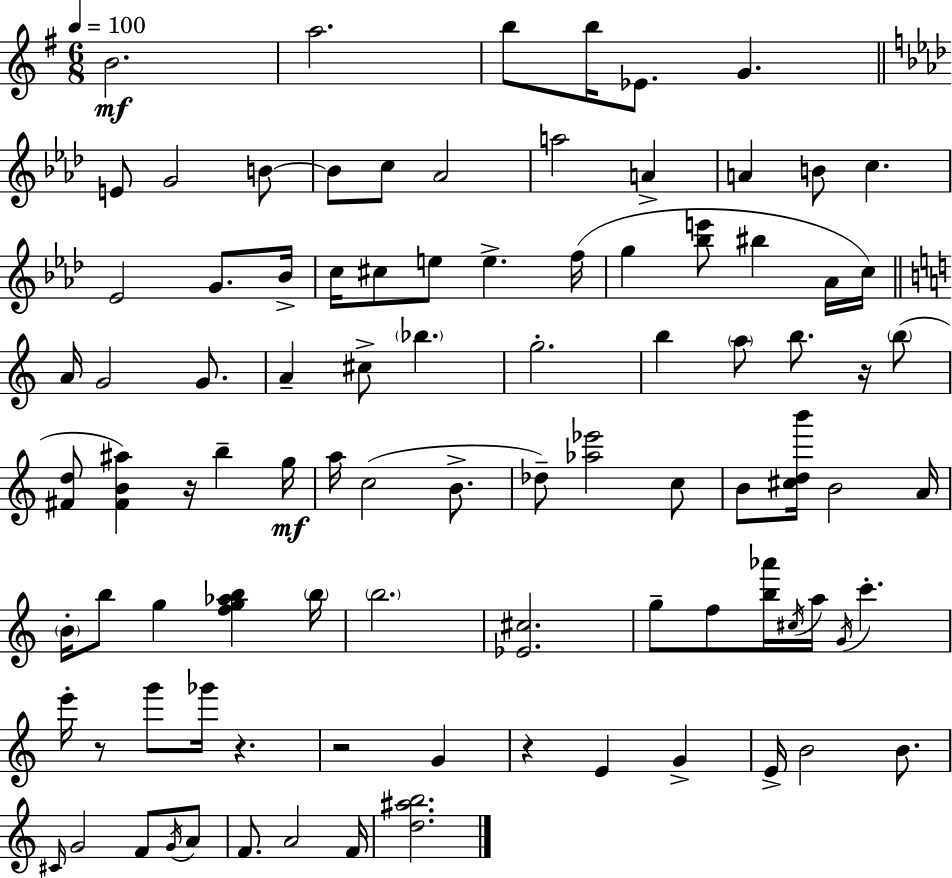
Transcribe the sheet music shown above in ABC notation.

X:1
T:
M:6/8
L:1/8
Q:1/4=100
K:Em
!mf!B6 | a6 | b b/2 _E3/2 G3 ||
K:Ab
=E G4 =B- | =B c A4 | =a4 !accent!=A2 | =A2 =B c3 |
E4 G3/2 !accent!B/2 | c/2 ^c =e !accent!=e3 (f/2 | g2 [b=e'] ^b2 A/2 c/2) ||
K:Am
A/2 G4 G3/2 | !tenuto!A2 !accent!^c _b3 | .g6 | b2 a b3/2 z/2 (b |
[^Fd] [^FB^a]2) z/2 !tenuto!b2 !mf!g/2 | a/2 (c4 !accent!B3/2 | !tenuto!_d) [_a_e']4 c | B [^cdb']/2 B4 A/2 |
.B/2 b g2 [fg_ab]2 b/2 | b6 | [_E^c]6 | !tenuto!g f [b_a']/2 {/^c/2} =a/2 {/G/2} .=c'3 |
.e'/2 z g' _g'/2 z3 | z4 G2 | z2 E2 !accent!G2 | !accent!E/2 B4 B3/2 |
{^C/2} G4 F {/G/2} A | F3/2 A4 F/2 | [d^ab]6 |]